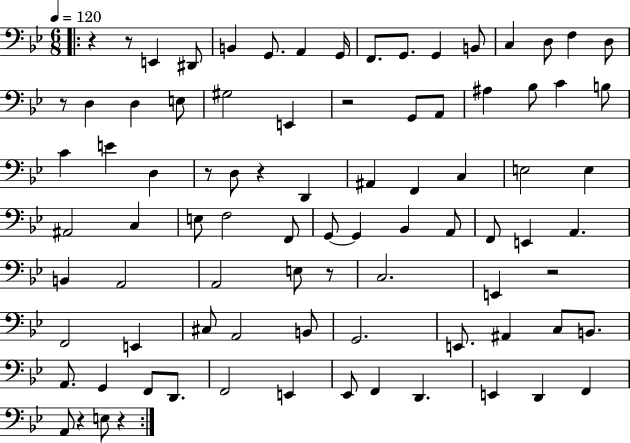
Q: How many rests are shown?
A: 10